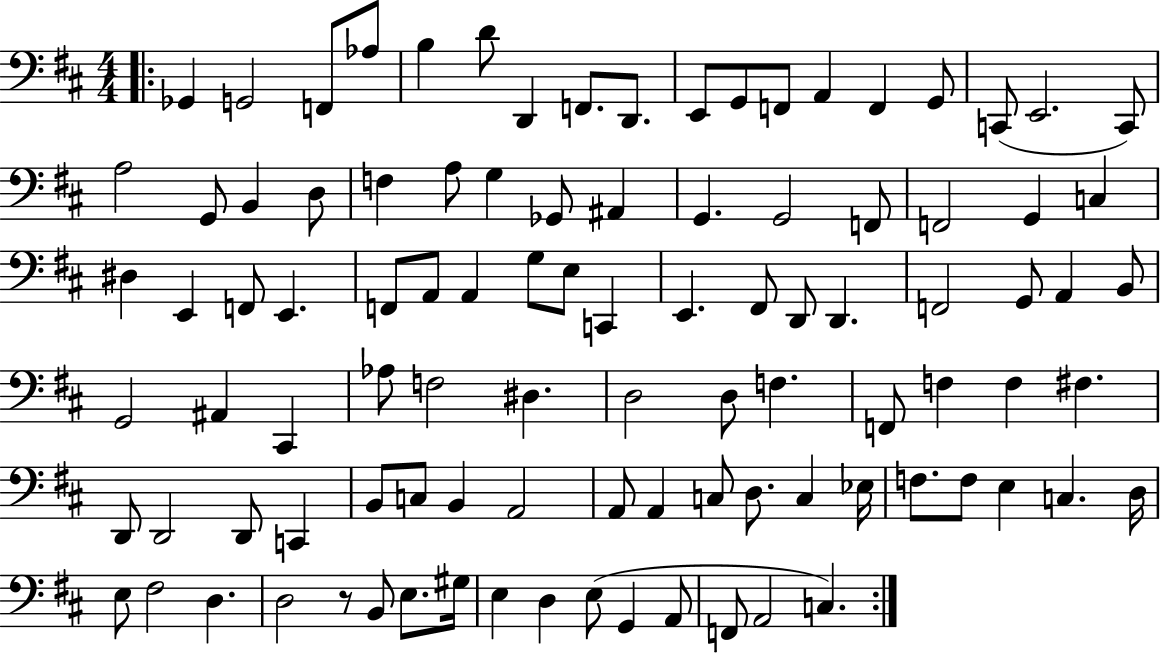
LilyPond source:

{
  \clef bass
  \numericTimeSignature
  \time 4/4
  \key d \major
  \repeat volta 2 { \bar ".|:" ges,4 g,2 f,8 aes8 | b4 d'8 d,4 f,8. d,8. | e,8 g,8 f,8 a,4 f,4 g,8 | c,8( e,2. c,8) | \break a2 g,8 b,4 d8 | f4 a8 g4 ges,8 ais,4 | g,4. g,2 f,8 | f,2 g,4 c4 | \break dis4 e,4 f,8 e,4. | f,8 a,8 a,4 g8 e8 c,4 | e,4. fis,8 d,8 d,4. | f,2 g,8 a,4 b,8 | \break g,2 ais,4 cis,4 | aes8 f2 dis4. | d2 d8 f4. | f,8 f4 f4 fis4. | \break d,8 d,2 d,8 c,4 | b,8 c8 b,4 a,2 | a,8 a,4 c8 d8. c4 ees16 | f8. f8 e4 c4. d16 | \break e8 fis2 d4. | d2 r8 b,8 e8. gis16 | e4 d4 e8( g,4 a,8 | f,8 a,2 c4.) | \break }
}